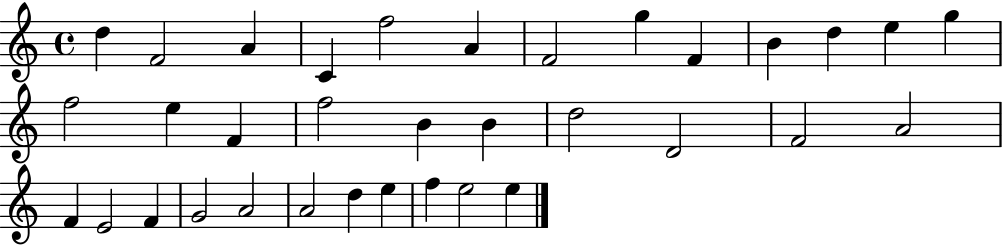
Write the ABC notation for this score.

X:1
T:
M:C
L:1/8
K:C
d2 F4 A2 | C2 f4 A2 | F4 g2 F2 | B2 d2 e2 g2 |
f4 e2 F2 | f4 B2 B2 | d4 D4 | F4 A4 |
F2 E4 F2 | G4 A4 | A4 d2 e2 | f2 e4 e2 |]